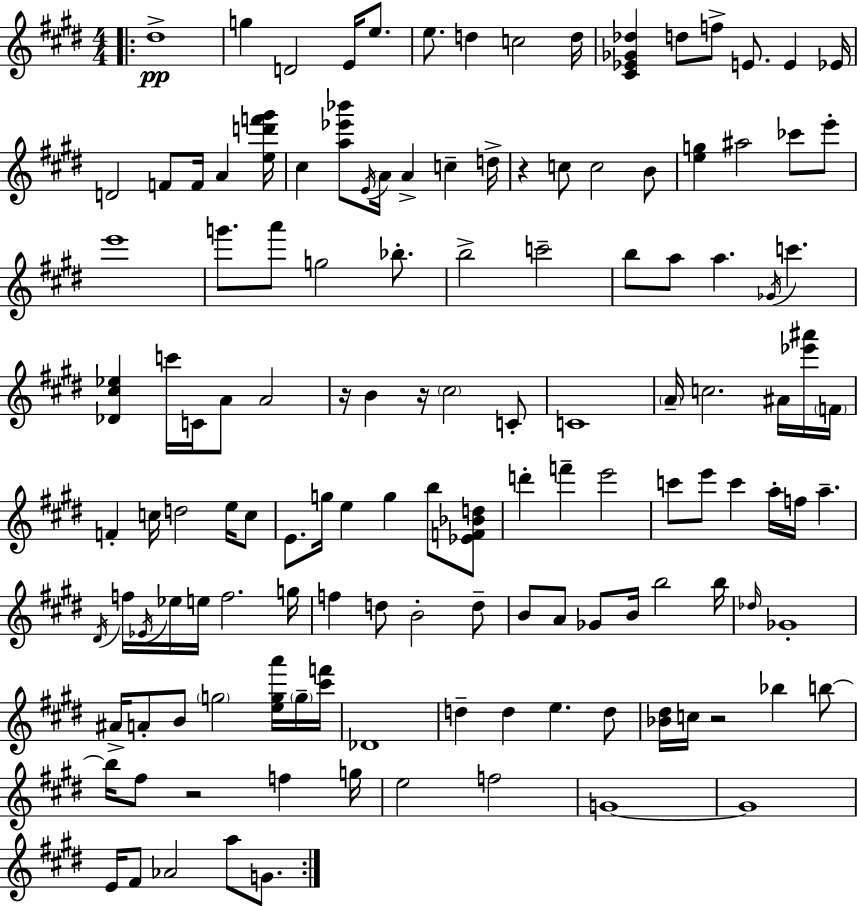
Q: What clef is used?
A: treble